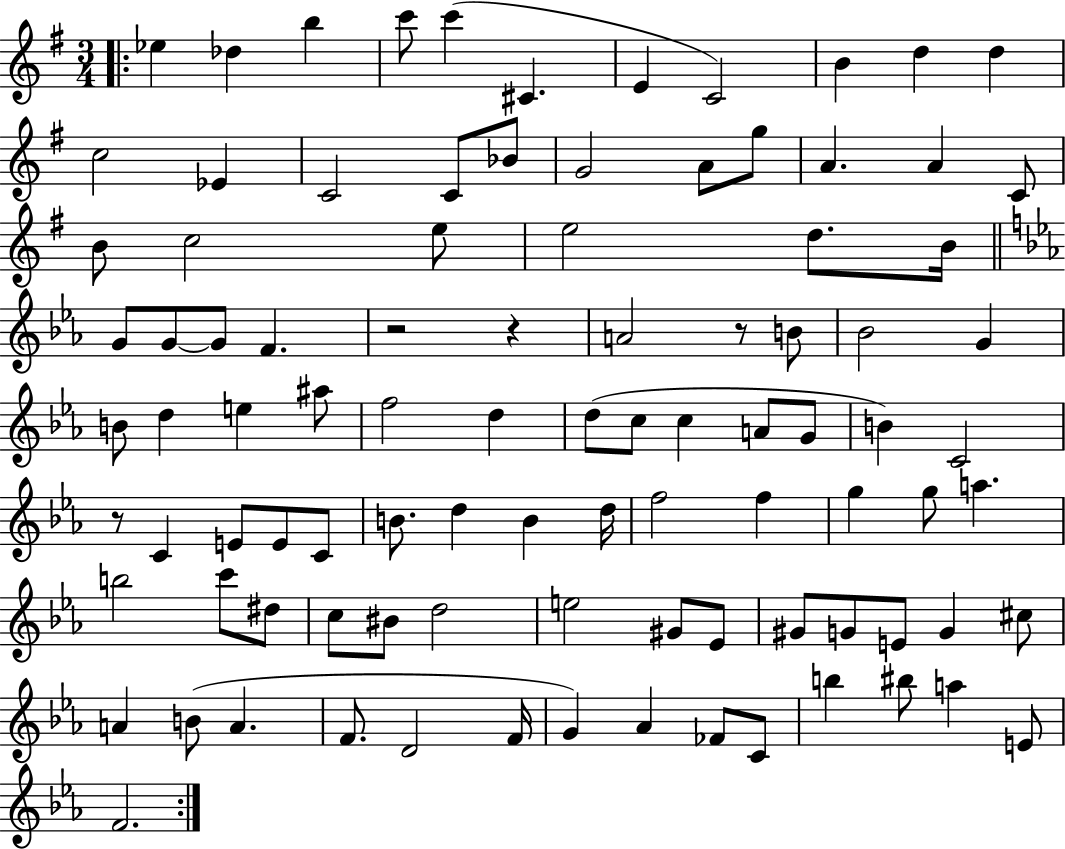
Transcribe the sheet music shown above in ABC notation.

X:1
T:
M:3/4
L:1/8
K:G
|: _e2 _d2 b2 | c' (c'2 ^C3 | E2 C4) | B2 d2 d2 |
c4 _E2 | C4 C _B | G4 A g | A3 A2 C |
B c4 e | e4 d3/2 B/2 ||
K:Cm
G G- G F3 | z4 z2 | =A4 z =B | B4 G2 |
=B d2 =e2 ^a | f4 d2 | (d c c2 =A G | =B2) C4 |
z C2 =E =E C | =B3/2 d2 =B2 d/2 | f4 f2 | g2 g =a3 |
=b4 c' ^d | c ^B d4 | =e4 ^G _E | ^G =G =E =G2 ^c |
=A2 (=B =A3 | F3/2 D4 F/2 | G2) A2 _F C | =b2 ^b =a2 =E |
F6 :|